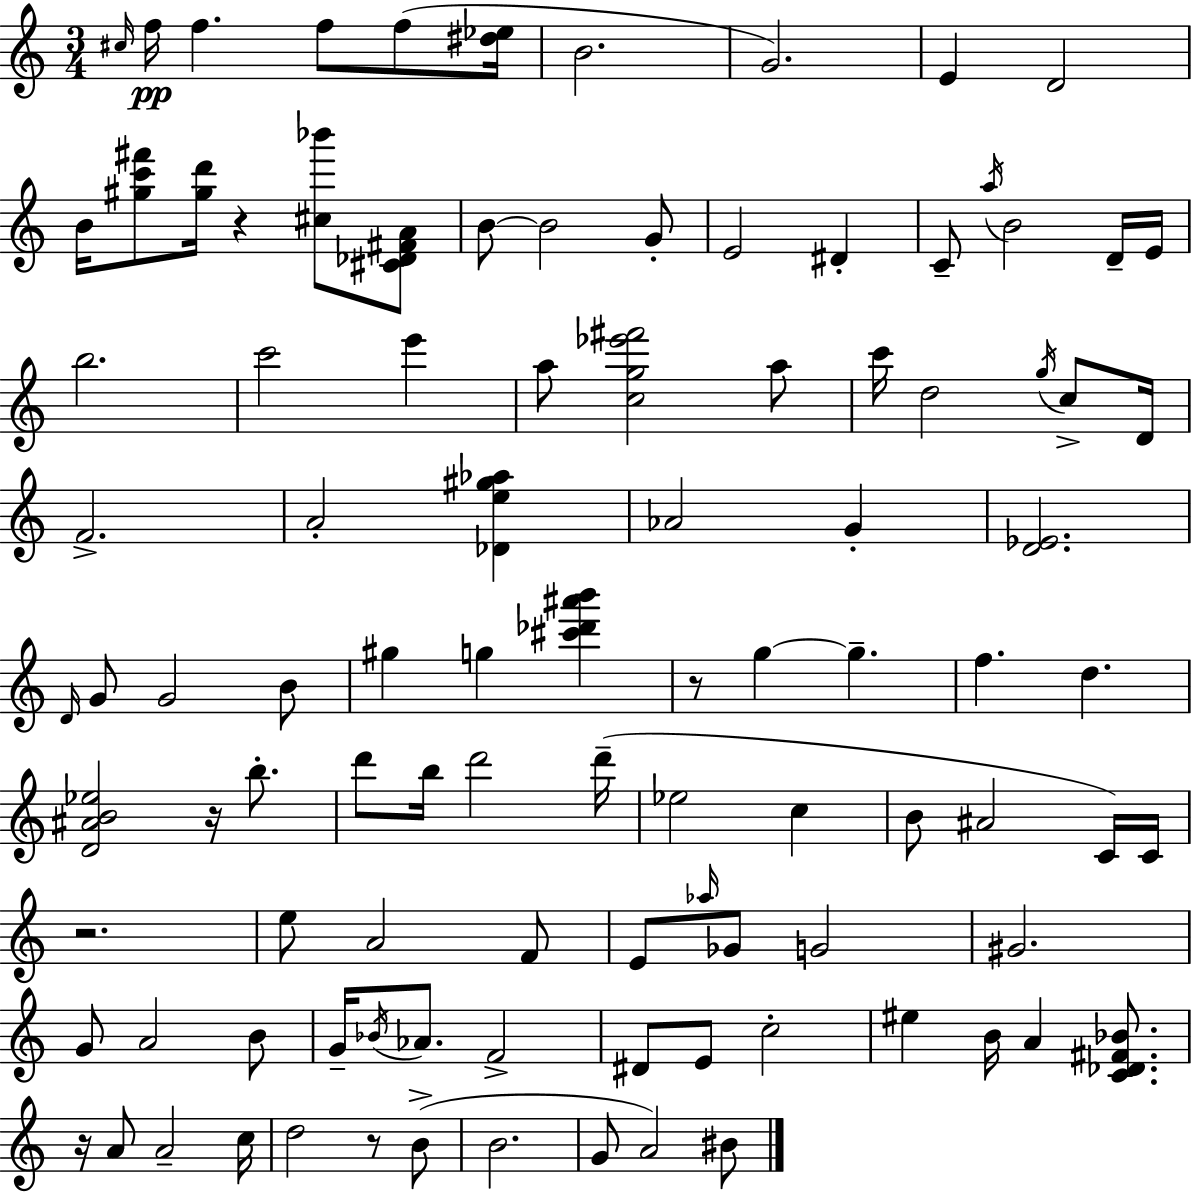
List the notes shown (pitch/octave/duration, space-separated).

{C#5/s} F5/s F5/q. F5/e F5/e [D#5,Eb5]/s B4/h. G4/h. E4/q D4/h B4/s [G#5,C6,F#6]/e [G#5,D6]/s R/q [C#5,Bb6]/e [C#4,Db4,F#4,A4]/e B4/e B4/h G4/e E4/h D#4/q C4/e {A5/s} B4/h D4/s E4/s B5/h. C6/h E6/q A5/e [C5,G5,Eb6,F#6]/h A5/e C6/s D5/h {G5/s} C5/e D4/s F4/h. A4/h [Db4,E5,G#5,Ab5]/q Ab4/h G4/q [D4,Eb4]/h. {D4/s} G4/e G4/h B4/e G#5/q G5/q [C#6,Db6,A#6,B6]/q R/e G5/q G5/q. F5/q. D5/q. [D4,A#4,B4,Eb5]/h R/s B5/e. D6/e B5/s D6/h D6/s Eb5/h C5/q B4/e A#4/h C4/s C4/s R/h. E5/e A4/h F4/e E4/e {Ab5/s} Gb4/e G4/h G#4/h. G4/e A4/h B4/e G4/s {Bb4/s} Ab4/e. F4/h D#4/e E4/e C5/h E#5/q B4/s A4/q [C4,Db4,F#4,Bb4]/e. R/s A4/e A4/h C5/s D5/h R/e B4/e B4/h. G4/e A4/h B#4/e